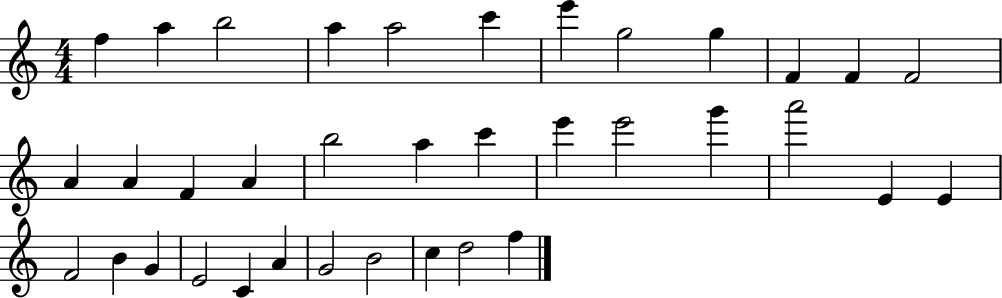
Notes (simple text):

F5/q A5/q B5/h A5/q A5/h C6/q E6/q G5/h G5/q F4/q F4/q F4/h A4/q A4/q F4/q A4/q B5/h A5/q C6/q E6/q E6/h G6/q A6/h E4/q E4/q F4/h B4/q G4/q E4/h C4/q A4/q G4/h B4/h C5/q D5/h F5/q